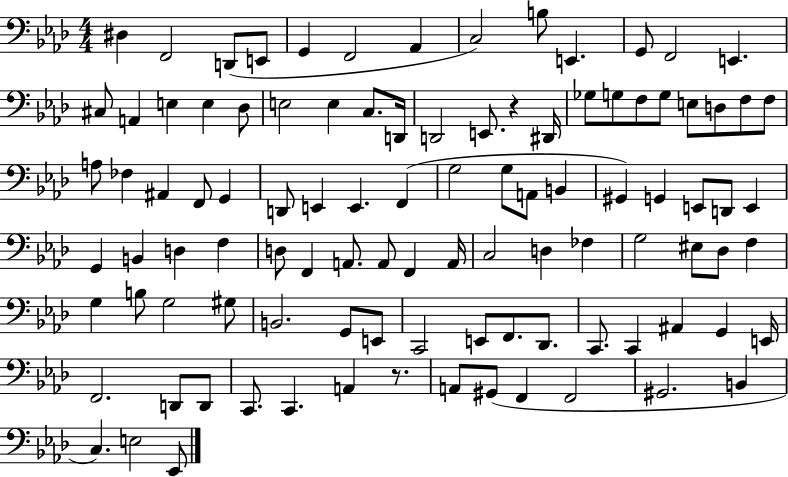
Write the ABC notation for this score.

X:1
T:
M:4/4
L:1/8
K:Ab clef=bass
^D,2 F,,4 (=D,, =E,, | G,,2 F,,4 A,,2 | C,4) =B, =E,,3 | G,, F,,4 =E,,3 |
^C, =A,,2 =E,2 =E,2 D, | =E,4 =E,2 C,3/2 =D,,/2 | =D,,4 =E,,3/2 z2 ^D,,/2 | _G, =G, F, =G, =E, =D, F, F, |
=A, _F,2 ^A,,2 =F,, G,,2 | =D,, =E,,2 =E,,3 (F,,2 | G,4 G, =A,, =B,,2 | ^G,,2) =G,,2 =E,, =D,, =E,,2 |
G,,2 =B,,2 =D,2 F,2 | =D, F,,2 =A,,3/2 =A,, F,,2 =A,,/2 | C,4 =D,2 _F,2 | G,4 ^E, D, F,2 |
G,2 =B, G,4 ^G, | =B,,6 G,, =E,, | C,,4 =E,, F,,3/2 D,,3/2 | C,,3/2 C,,2 ^A,,2 G,,2 =E,,/2 |
F,,6 =D,, =D,, | C,,3/2 C,,3 =A,,2 z3/2 | =A,, (^G,, F,,2 F,,4 | ^G,,6 =B,,2 |
C,3) =E,4 _E,, |]